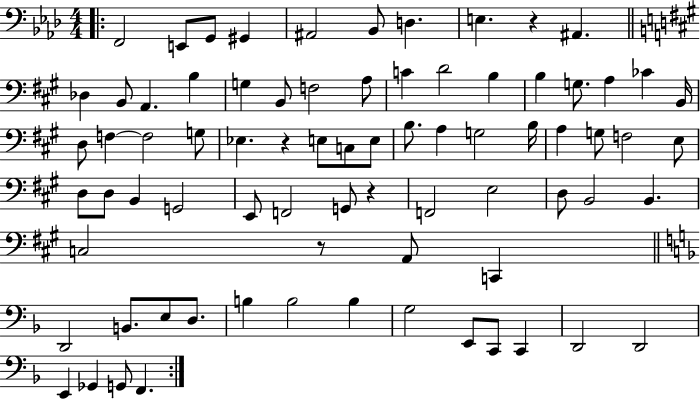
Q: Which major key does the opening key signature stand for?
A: Ab major